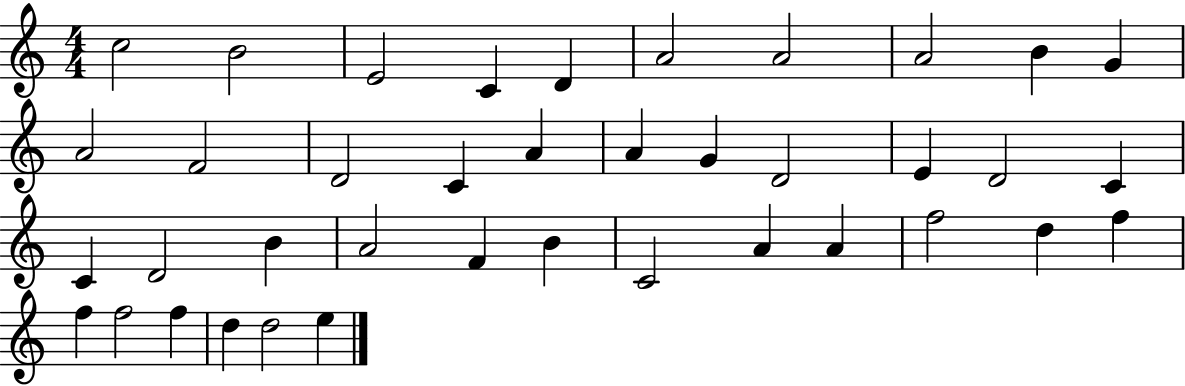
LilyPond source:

{
  \clef treble
  \numericTimeSignature
  \time 4/4
  \key c \major
  c''2 b'2 | e'2 c'4 d'4 | a'2 a'2 | a'2 b'4 g'4 | \break a'2 f'2 | d'2 c'4 a'4 | a'4 g'4 d'2 | e'4 d'2 c'4 | \break c'4 d'2 b'4 | a'2 f'4 b'4 | c'2 a'4 a'4 | f''2 d''4 f''4 | \break f''4 f''2 f''4 | d''4 d''2 e''4 | \bar "|."
}